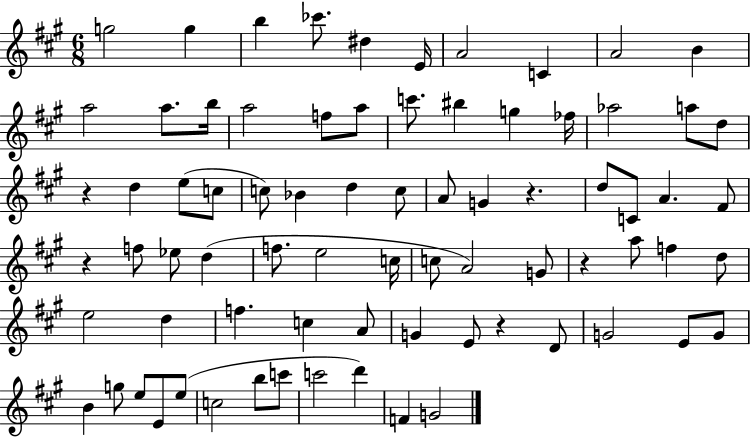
{
  \clef treble
  \numericTimeSignature
  \time 6/8
  \key a \major
  g''2 g''4 | b''4 ces'''8. dis''4 e'16 | a'2 c'4 | a'2 b'4 | \break a''2 a''8. b''16 | a''2 f''8 a''8 | c'''8. bis''4 g''4 fes''16 | aes''2 a''8 d''8 | \break r4 d''4 e''8( c''8 | c''8) bes'4 d''4 c''8 | a'8 g'4 r4. | d''8 c'8 a'4. fis'8 | \break r4 f''8 ees''8 d''4( | f''8. e''2 c''16 | c''8 a'2) g'8 | r4 a''8 f''4 d''8 | \break e''2 d''4 | f''4. c''4 a'8 | g'4 e'8 r4 d'8 | g'2 e'8 g'8 | \break b'4 g''8 e''8 e'8 e''8( | c''2 b''8 c'''8 | c'''2 d'''4) | f'4 g'2 | \break \bar "|."
}